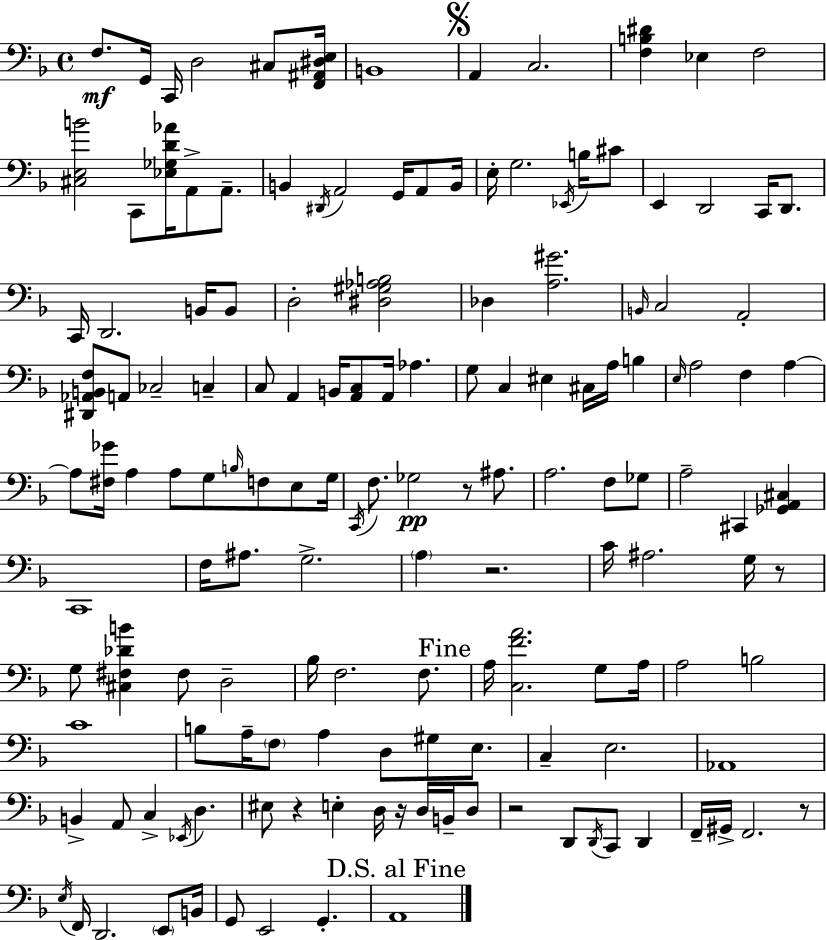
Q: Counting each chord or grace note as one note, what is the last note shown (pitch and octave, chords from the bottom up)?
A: A2